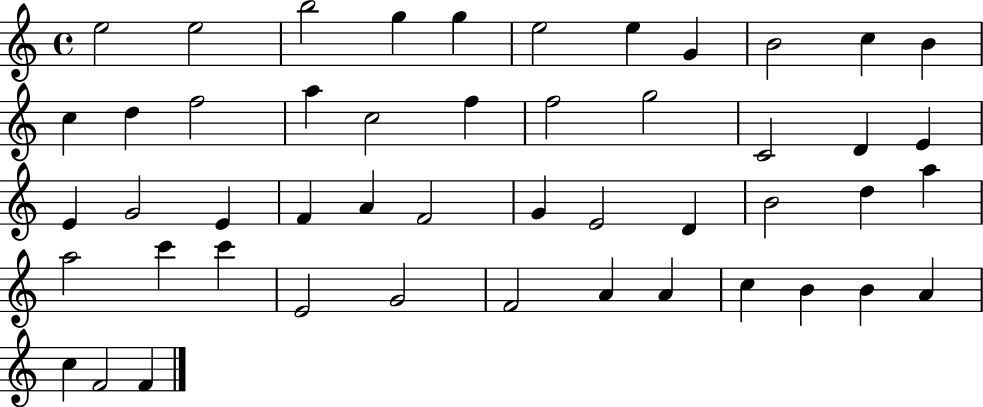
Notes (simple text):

E5/h E5/h B5/h G5/q G5/q E5/h E5/q G4/q B4/h C5/q B4/q C5/q D5/q F5/h A5/q C5/h F5/q F5/h G5/h C4/h D4/q E4/q E4/q G4/h E4/q F4/q A4/q F4/h G4/q E4/h D4/q B4/h D5/q A5/q A5/h C6/q C6/q E4/h G4/h F4/h A4/q A4/q C5/q B4/q B4/q A4/q C5/q F4/h F4/q